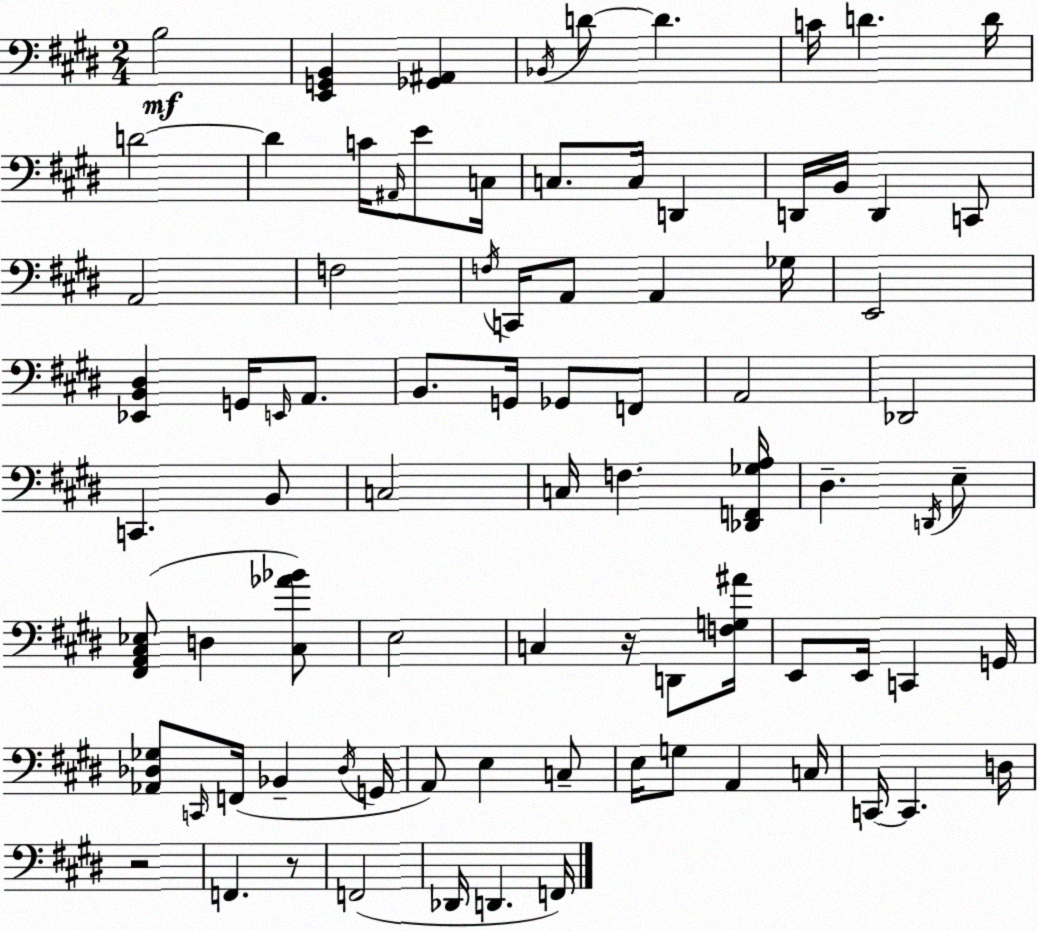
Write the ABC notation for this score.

X:1
T:
M:2/4
L:1/8
K:E clef=bass
!mf!B,4 | [E,,=G,,B,,]2 [_G,,^A,,]2 | {/_B,,/2} =D- =D3 | =C/2 =D3 =D/2 |
=D4- | =D2 =C/2 {^A,,/2} E =C,/2 | =C,3/2 =C,/2 =D,,2 | =D,,/2 B,,/2 =D,,2 =C,, |
A,,4 | =F,4 | {/=F,/2} =C,,/2 A,, A,,2 _G,/2 | E,,4 |
[_E,,B,,D,]2 =G,,/2 {=E,,/2} A,,3/2 | B,,3/2 =G,,/2 _G,, =F,, | A,,4 | _D,,4 |
=C,,3 B,, | =C,4 | =C,/2 =F,3 [_D,,=F,,_G,A,]/2 | !tenuto!D,3 {/=D,,/2} !tenuto!E, |
([F,,A,,C,_E,] =D,2 [C,_A_B]) | E,4 | =C,2 z/2 =D,, [=F,=G,^A]/2 | E,, E,,/2 =C,,2 =G,,/2 |
[_A,,_D,_G,] {=C,,/2} (=F,,/2 !tenuto!_B,,2 {/_D,/2} =G,,/2 | A,,) E,2 !tenuto!=C, | E,/2 =G, A,,2 =C,/2 | =C,,/2- =C,,3 =D,/2 |
z4 | =F,,3 z | (=F,,4 | _D,,/2 =D,,3 =F,,/2) |]